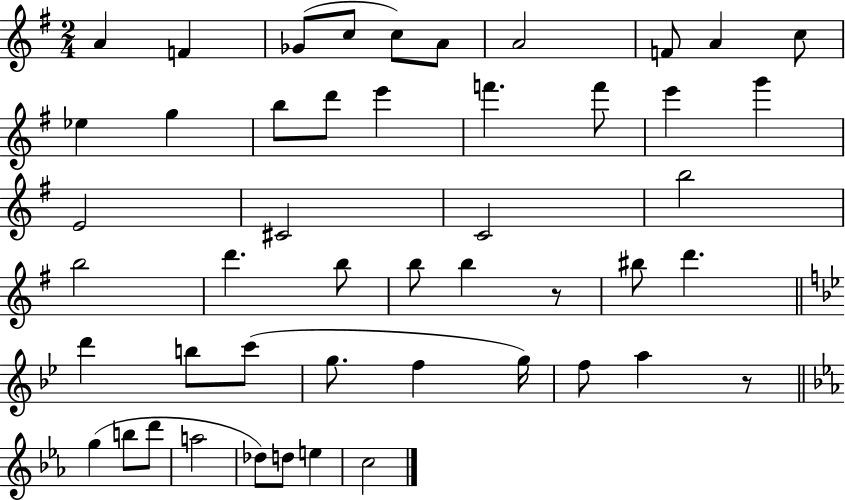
{
  \clef treble
  \numericTimeSignature
  \time 2/4
  \key g \major
  a'4 f'4 | ges'8( c''8 c''8) a'8 | a'2 | f'8 a'4 c''8 | \break ees''4 g''4 | b''8 d'''8 e'''4 | f'''4. f'''8 | e'''4 g'''4 | \break e'2 | cis'2 | c'2 | b''2 | \break b''2 | d'''4. b''8 | b''8 b''4 r8 | bis''8 d'''4. | \break \bar "||" \break \key g \minor d'''4 b''8 c'''8( | g''8. f''4 g''16) | f''8 a''4 r8 | \bar "||" \break \key ees \major g''4( b''8 d'''8 | a''2 | des''8) d''8 e''4 | c''2 | \break \bar "|."
}